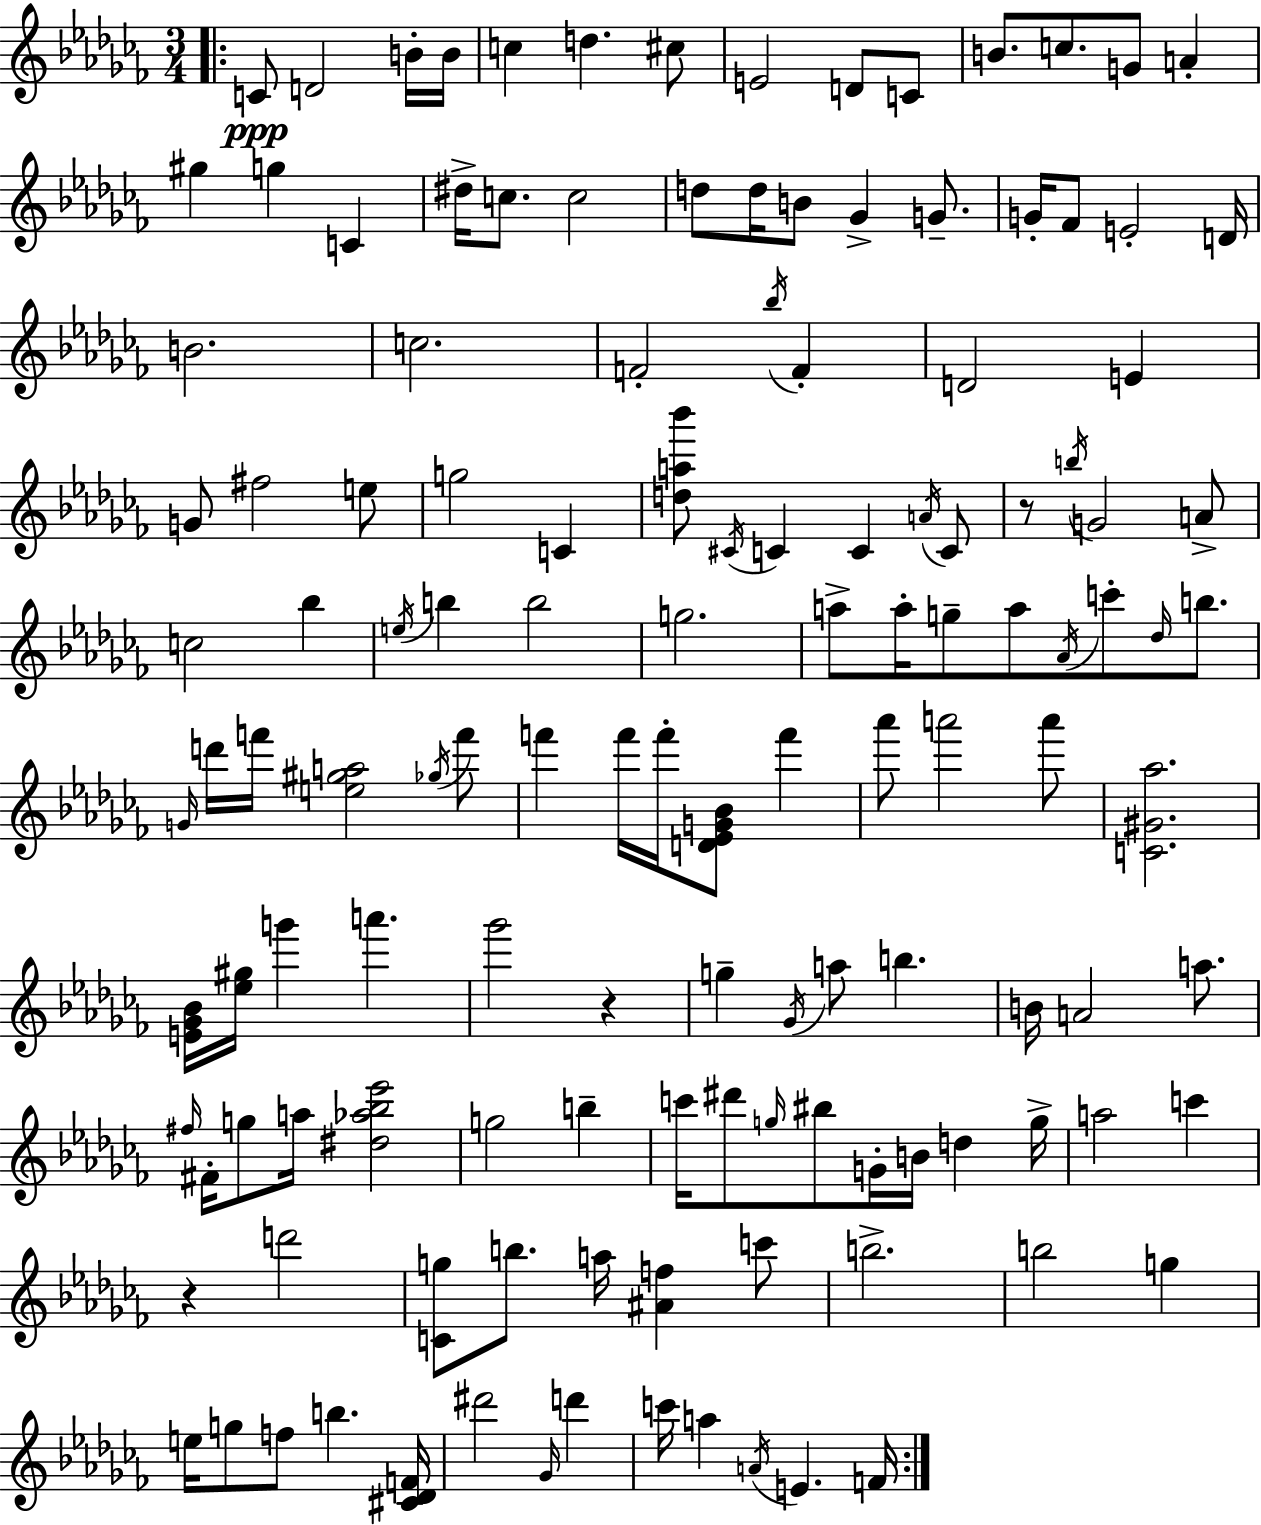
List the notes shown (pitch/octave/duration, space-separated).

C4/e D4/h B4/s B4/s C5/q D5/q. C#5/e E4/h D4/e C4/e B4/e. C5/e. G4/e A4/q G#5/q G5/q C4/q D#5/s C5/e. C5/h D5/e D5/s B4/e Gb4/q G4/e. G4/s Fb4/e E4/h D4/s B4/h. C5/h. F4/h {Bb5/s} F4/q D4/h E4/q G4/e F#5/h E5/e G5/h C4/q [D5,A5,Bb6]/e {C#4/s} C4/q C4/q {A4/s} C4/e R/e {B5/s} G4/h A4/e C5/h Bb5/q {E5/s} B5/q B5/h G5/h. A5/e A5/s G5/e A5/e {Ab4/s} C6/e {Db5/s} B5/e. {G4/s} D6/s F6/s [E5,G#5,A5]/h {Gb5/s} F6/e F6/q F6/s F6/s [D4,Eb4,G4,Bb4]/e F6/q Ab6/e A6/h A6/e [C4,G#4,Ab5]/h. [E4,Gb4,Bb4]/s [Eb5,G#5]/s G6/q A6/q. Gb6/h R/q G5/q {Gb4/s} A5/e B5/q. B4/s A4/h A5/e. {F#5/s} F#4/s G5/e A5/s [D#5,Ab5,Bb5,Eb6]/h G5/h B5/q C6/s D#6/e {G5/s} B#5/e G4/s B4/s D5/q G5/s A5/h C6/q R/q D6/h [C4,G5]/e B5/e. A5/s [A#4,F5]/q C6/e B5/h. B5/h G5/q E5/s G5/e F5/e B5/q. [C#4,Db4,F4]/s D#6/h {Gb4/s} D6/q C6/s A5/q {A4/s} E4/q. F4/s